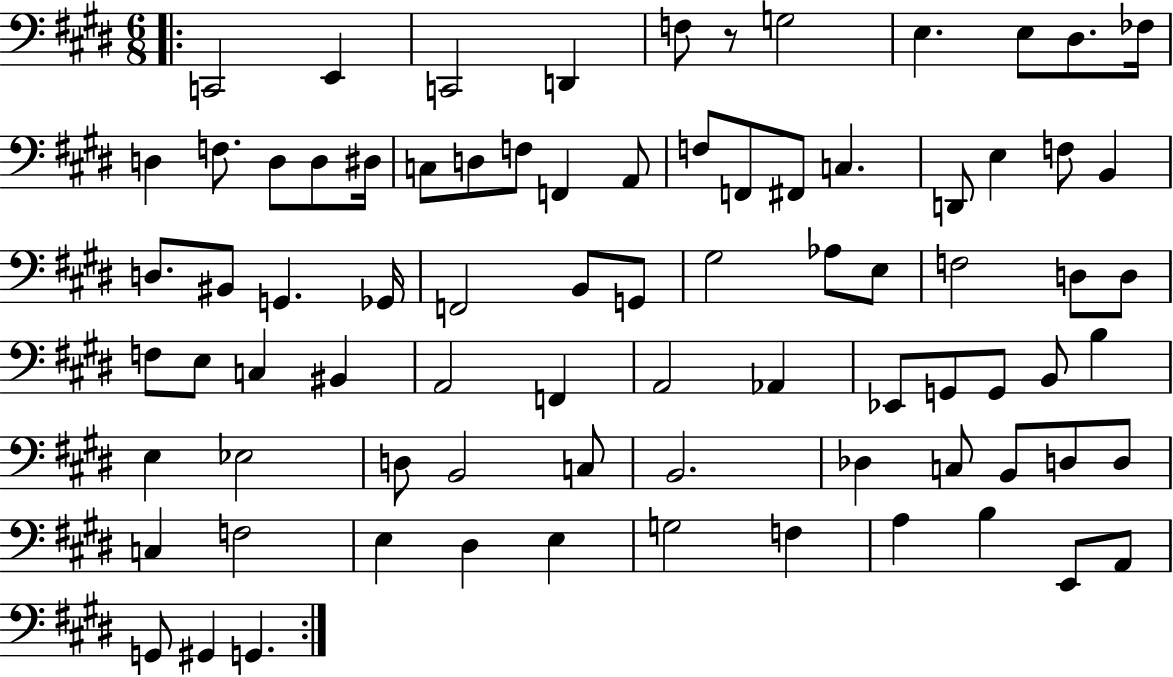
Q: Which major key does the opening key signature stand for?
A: E major